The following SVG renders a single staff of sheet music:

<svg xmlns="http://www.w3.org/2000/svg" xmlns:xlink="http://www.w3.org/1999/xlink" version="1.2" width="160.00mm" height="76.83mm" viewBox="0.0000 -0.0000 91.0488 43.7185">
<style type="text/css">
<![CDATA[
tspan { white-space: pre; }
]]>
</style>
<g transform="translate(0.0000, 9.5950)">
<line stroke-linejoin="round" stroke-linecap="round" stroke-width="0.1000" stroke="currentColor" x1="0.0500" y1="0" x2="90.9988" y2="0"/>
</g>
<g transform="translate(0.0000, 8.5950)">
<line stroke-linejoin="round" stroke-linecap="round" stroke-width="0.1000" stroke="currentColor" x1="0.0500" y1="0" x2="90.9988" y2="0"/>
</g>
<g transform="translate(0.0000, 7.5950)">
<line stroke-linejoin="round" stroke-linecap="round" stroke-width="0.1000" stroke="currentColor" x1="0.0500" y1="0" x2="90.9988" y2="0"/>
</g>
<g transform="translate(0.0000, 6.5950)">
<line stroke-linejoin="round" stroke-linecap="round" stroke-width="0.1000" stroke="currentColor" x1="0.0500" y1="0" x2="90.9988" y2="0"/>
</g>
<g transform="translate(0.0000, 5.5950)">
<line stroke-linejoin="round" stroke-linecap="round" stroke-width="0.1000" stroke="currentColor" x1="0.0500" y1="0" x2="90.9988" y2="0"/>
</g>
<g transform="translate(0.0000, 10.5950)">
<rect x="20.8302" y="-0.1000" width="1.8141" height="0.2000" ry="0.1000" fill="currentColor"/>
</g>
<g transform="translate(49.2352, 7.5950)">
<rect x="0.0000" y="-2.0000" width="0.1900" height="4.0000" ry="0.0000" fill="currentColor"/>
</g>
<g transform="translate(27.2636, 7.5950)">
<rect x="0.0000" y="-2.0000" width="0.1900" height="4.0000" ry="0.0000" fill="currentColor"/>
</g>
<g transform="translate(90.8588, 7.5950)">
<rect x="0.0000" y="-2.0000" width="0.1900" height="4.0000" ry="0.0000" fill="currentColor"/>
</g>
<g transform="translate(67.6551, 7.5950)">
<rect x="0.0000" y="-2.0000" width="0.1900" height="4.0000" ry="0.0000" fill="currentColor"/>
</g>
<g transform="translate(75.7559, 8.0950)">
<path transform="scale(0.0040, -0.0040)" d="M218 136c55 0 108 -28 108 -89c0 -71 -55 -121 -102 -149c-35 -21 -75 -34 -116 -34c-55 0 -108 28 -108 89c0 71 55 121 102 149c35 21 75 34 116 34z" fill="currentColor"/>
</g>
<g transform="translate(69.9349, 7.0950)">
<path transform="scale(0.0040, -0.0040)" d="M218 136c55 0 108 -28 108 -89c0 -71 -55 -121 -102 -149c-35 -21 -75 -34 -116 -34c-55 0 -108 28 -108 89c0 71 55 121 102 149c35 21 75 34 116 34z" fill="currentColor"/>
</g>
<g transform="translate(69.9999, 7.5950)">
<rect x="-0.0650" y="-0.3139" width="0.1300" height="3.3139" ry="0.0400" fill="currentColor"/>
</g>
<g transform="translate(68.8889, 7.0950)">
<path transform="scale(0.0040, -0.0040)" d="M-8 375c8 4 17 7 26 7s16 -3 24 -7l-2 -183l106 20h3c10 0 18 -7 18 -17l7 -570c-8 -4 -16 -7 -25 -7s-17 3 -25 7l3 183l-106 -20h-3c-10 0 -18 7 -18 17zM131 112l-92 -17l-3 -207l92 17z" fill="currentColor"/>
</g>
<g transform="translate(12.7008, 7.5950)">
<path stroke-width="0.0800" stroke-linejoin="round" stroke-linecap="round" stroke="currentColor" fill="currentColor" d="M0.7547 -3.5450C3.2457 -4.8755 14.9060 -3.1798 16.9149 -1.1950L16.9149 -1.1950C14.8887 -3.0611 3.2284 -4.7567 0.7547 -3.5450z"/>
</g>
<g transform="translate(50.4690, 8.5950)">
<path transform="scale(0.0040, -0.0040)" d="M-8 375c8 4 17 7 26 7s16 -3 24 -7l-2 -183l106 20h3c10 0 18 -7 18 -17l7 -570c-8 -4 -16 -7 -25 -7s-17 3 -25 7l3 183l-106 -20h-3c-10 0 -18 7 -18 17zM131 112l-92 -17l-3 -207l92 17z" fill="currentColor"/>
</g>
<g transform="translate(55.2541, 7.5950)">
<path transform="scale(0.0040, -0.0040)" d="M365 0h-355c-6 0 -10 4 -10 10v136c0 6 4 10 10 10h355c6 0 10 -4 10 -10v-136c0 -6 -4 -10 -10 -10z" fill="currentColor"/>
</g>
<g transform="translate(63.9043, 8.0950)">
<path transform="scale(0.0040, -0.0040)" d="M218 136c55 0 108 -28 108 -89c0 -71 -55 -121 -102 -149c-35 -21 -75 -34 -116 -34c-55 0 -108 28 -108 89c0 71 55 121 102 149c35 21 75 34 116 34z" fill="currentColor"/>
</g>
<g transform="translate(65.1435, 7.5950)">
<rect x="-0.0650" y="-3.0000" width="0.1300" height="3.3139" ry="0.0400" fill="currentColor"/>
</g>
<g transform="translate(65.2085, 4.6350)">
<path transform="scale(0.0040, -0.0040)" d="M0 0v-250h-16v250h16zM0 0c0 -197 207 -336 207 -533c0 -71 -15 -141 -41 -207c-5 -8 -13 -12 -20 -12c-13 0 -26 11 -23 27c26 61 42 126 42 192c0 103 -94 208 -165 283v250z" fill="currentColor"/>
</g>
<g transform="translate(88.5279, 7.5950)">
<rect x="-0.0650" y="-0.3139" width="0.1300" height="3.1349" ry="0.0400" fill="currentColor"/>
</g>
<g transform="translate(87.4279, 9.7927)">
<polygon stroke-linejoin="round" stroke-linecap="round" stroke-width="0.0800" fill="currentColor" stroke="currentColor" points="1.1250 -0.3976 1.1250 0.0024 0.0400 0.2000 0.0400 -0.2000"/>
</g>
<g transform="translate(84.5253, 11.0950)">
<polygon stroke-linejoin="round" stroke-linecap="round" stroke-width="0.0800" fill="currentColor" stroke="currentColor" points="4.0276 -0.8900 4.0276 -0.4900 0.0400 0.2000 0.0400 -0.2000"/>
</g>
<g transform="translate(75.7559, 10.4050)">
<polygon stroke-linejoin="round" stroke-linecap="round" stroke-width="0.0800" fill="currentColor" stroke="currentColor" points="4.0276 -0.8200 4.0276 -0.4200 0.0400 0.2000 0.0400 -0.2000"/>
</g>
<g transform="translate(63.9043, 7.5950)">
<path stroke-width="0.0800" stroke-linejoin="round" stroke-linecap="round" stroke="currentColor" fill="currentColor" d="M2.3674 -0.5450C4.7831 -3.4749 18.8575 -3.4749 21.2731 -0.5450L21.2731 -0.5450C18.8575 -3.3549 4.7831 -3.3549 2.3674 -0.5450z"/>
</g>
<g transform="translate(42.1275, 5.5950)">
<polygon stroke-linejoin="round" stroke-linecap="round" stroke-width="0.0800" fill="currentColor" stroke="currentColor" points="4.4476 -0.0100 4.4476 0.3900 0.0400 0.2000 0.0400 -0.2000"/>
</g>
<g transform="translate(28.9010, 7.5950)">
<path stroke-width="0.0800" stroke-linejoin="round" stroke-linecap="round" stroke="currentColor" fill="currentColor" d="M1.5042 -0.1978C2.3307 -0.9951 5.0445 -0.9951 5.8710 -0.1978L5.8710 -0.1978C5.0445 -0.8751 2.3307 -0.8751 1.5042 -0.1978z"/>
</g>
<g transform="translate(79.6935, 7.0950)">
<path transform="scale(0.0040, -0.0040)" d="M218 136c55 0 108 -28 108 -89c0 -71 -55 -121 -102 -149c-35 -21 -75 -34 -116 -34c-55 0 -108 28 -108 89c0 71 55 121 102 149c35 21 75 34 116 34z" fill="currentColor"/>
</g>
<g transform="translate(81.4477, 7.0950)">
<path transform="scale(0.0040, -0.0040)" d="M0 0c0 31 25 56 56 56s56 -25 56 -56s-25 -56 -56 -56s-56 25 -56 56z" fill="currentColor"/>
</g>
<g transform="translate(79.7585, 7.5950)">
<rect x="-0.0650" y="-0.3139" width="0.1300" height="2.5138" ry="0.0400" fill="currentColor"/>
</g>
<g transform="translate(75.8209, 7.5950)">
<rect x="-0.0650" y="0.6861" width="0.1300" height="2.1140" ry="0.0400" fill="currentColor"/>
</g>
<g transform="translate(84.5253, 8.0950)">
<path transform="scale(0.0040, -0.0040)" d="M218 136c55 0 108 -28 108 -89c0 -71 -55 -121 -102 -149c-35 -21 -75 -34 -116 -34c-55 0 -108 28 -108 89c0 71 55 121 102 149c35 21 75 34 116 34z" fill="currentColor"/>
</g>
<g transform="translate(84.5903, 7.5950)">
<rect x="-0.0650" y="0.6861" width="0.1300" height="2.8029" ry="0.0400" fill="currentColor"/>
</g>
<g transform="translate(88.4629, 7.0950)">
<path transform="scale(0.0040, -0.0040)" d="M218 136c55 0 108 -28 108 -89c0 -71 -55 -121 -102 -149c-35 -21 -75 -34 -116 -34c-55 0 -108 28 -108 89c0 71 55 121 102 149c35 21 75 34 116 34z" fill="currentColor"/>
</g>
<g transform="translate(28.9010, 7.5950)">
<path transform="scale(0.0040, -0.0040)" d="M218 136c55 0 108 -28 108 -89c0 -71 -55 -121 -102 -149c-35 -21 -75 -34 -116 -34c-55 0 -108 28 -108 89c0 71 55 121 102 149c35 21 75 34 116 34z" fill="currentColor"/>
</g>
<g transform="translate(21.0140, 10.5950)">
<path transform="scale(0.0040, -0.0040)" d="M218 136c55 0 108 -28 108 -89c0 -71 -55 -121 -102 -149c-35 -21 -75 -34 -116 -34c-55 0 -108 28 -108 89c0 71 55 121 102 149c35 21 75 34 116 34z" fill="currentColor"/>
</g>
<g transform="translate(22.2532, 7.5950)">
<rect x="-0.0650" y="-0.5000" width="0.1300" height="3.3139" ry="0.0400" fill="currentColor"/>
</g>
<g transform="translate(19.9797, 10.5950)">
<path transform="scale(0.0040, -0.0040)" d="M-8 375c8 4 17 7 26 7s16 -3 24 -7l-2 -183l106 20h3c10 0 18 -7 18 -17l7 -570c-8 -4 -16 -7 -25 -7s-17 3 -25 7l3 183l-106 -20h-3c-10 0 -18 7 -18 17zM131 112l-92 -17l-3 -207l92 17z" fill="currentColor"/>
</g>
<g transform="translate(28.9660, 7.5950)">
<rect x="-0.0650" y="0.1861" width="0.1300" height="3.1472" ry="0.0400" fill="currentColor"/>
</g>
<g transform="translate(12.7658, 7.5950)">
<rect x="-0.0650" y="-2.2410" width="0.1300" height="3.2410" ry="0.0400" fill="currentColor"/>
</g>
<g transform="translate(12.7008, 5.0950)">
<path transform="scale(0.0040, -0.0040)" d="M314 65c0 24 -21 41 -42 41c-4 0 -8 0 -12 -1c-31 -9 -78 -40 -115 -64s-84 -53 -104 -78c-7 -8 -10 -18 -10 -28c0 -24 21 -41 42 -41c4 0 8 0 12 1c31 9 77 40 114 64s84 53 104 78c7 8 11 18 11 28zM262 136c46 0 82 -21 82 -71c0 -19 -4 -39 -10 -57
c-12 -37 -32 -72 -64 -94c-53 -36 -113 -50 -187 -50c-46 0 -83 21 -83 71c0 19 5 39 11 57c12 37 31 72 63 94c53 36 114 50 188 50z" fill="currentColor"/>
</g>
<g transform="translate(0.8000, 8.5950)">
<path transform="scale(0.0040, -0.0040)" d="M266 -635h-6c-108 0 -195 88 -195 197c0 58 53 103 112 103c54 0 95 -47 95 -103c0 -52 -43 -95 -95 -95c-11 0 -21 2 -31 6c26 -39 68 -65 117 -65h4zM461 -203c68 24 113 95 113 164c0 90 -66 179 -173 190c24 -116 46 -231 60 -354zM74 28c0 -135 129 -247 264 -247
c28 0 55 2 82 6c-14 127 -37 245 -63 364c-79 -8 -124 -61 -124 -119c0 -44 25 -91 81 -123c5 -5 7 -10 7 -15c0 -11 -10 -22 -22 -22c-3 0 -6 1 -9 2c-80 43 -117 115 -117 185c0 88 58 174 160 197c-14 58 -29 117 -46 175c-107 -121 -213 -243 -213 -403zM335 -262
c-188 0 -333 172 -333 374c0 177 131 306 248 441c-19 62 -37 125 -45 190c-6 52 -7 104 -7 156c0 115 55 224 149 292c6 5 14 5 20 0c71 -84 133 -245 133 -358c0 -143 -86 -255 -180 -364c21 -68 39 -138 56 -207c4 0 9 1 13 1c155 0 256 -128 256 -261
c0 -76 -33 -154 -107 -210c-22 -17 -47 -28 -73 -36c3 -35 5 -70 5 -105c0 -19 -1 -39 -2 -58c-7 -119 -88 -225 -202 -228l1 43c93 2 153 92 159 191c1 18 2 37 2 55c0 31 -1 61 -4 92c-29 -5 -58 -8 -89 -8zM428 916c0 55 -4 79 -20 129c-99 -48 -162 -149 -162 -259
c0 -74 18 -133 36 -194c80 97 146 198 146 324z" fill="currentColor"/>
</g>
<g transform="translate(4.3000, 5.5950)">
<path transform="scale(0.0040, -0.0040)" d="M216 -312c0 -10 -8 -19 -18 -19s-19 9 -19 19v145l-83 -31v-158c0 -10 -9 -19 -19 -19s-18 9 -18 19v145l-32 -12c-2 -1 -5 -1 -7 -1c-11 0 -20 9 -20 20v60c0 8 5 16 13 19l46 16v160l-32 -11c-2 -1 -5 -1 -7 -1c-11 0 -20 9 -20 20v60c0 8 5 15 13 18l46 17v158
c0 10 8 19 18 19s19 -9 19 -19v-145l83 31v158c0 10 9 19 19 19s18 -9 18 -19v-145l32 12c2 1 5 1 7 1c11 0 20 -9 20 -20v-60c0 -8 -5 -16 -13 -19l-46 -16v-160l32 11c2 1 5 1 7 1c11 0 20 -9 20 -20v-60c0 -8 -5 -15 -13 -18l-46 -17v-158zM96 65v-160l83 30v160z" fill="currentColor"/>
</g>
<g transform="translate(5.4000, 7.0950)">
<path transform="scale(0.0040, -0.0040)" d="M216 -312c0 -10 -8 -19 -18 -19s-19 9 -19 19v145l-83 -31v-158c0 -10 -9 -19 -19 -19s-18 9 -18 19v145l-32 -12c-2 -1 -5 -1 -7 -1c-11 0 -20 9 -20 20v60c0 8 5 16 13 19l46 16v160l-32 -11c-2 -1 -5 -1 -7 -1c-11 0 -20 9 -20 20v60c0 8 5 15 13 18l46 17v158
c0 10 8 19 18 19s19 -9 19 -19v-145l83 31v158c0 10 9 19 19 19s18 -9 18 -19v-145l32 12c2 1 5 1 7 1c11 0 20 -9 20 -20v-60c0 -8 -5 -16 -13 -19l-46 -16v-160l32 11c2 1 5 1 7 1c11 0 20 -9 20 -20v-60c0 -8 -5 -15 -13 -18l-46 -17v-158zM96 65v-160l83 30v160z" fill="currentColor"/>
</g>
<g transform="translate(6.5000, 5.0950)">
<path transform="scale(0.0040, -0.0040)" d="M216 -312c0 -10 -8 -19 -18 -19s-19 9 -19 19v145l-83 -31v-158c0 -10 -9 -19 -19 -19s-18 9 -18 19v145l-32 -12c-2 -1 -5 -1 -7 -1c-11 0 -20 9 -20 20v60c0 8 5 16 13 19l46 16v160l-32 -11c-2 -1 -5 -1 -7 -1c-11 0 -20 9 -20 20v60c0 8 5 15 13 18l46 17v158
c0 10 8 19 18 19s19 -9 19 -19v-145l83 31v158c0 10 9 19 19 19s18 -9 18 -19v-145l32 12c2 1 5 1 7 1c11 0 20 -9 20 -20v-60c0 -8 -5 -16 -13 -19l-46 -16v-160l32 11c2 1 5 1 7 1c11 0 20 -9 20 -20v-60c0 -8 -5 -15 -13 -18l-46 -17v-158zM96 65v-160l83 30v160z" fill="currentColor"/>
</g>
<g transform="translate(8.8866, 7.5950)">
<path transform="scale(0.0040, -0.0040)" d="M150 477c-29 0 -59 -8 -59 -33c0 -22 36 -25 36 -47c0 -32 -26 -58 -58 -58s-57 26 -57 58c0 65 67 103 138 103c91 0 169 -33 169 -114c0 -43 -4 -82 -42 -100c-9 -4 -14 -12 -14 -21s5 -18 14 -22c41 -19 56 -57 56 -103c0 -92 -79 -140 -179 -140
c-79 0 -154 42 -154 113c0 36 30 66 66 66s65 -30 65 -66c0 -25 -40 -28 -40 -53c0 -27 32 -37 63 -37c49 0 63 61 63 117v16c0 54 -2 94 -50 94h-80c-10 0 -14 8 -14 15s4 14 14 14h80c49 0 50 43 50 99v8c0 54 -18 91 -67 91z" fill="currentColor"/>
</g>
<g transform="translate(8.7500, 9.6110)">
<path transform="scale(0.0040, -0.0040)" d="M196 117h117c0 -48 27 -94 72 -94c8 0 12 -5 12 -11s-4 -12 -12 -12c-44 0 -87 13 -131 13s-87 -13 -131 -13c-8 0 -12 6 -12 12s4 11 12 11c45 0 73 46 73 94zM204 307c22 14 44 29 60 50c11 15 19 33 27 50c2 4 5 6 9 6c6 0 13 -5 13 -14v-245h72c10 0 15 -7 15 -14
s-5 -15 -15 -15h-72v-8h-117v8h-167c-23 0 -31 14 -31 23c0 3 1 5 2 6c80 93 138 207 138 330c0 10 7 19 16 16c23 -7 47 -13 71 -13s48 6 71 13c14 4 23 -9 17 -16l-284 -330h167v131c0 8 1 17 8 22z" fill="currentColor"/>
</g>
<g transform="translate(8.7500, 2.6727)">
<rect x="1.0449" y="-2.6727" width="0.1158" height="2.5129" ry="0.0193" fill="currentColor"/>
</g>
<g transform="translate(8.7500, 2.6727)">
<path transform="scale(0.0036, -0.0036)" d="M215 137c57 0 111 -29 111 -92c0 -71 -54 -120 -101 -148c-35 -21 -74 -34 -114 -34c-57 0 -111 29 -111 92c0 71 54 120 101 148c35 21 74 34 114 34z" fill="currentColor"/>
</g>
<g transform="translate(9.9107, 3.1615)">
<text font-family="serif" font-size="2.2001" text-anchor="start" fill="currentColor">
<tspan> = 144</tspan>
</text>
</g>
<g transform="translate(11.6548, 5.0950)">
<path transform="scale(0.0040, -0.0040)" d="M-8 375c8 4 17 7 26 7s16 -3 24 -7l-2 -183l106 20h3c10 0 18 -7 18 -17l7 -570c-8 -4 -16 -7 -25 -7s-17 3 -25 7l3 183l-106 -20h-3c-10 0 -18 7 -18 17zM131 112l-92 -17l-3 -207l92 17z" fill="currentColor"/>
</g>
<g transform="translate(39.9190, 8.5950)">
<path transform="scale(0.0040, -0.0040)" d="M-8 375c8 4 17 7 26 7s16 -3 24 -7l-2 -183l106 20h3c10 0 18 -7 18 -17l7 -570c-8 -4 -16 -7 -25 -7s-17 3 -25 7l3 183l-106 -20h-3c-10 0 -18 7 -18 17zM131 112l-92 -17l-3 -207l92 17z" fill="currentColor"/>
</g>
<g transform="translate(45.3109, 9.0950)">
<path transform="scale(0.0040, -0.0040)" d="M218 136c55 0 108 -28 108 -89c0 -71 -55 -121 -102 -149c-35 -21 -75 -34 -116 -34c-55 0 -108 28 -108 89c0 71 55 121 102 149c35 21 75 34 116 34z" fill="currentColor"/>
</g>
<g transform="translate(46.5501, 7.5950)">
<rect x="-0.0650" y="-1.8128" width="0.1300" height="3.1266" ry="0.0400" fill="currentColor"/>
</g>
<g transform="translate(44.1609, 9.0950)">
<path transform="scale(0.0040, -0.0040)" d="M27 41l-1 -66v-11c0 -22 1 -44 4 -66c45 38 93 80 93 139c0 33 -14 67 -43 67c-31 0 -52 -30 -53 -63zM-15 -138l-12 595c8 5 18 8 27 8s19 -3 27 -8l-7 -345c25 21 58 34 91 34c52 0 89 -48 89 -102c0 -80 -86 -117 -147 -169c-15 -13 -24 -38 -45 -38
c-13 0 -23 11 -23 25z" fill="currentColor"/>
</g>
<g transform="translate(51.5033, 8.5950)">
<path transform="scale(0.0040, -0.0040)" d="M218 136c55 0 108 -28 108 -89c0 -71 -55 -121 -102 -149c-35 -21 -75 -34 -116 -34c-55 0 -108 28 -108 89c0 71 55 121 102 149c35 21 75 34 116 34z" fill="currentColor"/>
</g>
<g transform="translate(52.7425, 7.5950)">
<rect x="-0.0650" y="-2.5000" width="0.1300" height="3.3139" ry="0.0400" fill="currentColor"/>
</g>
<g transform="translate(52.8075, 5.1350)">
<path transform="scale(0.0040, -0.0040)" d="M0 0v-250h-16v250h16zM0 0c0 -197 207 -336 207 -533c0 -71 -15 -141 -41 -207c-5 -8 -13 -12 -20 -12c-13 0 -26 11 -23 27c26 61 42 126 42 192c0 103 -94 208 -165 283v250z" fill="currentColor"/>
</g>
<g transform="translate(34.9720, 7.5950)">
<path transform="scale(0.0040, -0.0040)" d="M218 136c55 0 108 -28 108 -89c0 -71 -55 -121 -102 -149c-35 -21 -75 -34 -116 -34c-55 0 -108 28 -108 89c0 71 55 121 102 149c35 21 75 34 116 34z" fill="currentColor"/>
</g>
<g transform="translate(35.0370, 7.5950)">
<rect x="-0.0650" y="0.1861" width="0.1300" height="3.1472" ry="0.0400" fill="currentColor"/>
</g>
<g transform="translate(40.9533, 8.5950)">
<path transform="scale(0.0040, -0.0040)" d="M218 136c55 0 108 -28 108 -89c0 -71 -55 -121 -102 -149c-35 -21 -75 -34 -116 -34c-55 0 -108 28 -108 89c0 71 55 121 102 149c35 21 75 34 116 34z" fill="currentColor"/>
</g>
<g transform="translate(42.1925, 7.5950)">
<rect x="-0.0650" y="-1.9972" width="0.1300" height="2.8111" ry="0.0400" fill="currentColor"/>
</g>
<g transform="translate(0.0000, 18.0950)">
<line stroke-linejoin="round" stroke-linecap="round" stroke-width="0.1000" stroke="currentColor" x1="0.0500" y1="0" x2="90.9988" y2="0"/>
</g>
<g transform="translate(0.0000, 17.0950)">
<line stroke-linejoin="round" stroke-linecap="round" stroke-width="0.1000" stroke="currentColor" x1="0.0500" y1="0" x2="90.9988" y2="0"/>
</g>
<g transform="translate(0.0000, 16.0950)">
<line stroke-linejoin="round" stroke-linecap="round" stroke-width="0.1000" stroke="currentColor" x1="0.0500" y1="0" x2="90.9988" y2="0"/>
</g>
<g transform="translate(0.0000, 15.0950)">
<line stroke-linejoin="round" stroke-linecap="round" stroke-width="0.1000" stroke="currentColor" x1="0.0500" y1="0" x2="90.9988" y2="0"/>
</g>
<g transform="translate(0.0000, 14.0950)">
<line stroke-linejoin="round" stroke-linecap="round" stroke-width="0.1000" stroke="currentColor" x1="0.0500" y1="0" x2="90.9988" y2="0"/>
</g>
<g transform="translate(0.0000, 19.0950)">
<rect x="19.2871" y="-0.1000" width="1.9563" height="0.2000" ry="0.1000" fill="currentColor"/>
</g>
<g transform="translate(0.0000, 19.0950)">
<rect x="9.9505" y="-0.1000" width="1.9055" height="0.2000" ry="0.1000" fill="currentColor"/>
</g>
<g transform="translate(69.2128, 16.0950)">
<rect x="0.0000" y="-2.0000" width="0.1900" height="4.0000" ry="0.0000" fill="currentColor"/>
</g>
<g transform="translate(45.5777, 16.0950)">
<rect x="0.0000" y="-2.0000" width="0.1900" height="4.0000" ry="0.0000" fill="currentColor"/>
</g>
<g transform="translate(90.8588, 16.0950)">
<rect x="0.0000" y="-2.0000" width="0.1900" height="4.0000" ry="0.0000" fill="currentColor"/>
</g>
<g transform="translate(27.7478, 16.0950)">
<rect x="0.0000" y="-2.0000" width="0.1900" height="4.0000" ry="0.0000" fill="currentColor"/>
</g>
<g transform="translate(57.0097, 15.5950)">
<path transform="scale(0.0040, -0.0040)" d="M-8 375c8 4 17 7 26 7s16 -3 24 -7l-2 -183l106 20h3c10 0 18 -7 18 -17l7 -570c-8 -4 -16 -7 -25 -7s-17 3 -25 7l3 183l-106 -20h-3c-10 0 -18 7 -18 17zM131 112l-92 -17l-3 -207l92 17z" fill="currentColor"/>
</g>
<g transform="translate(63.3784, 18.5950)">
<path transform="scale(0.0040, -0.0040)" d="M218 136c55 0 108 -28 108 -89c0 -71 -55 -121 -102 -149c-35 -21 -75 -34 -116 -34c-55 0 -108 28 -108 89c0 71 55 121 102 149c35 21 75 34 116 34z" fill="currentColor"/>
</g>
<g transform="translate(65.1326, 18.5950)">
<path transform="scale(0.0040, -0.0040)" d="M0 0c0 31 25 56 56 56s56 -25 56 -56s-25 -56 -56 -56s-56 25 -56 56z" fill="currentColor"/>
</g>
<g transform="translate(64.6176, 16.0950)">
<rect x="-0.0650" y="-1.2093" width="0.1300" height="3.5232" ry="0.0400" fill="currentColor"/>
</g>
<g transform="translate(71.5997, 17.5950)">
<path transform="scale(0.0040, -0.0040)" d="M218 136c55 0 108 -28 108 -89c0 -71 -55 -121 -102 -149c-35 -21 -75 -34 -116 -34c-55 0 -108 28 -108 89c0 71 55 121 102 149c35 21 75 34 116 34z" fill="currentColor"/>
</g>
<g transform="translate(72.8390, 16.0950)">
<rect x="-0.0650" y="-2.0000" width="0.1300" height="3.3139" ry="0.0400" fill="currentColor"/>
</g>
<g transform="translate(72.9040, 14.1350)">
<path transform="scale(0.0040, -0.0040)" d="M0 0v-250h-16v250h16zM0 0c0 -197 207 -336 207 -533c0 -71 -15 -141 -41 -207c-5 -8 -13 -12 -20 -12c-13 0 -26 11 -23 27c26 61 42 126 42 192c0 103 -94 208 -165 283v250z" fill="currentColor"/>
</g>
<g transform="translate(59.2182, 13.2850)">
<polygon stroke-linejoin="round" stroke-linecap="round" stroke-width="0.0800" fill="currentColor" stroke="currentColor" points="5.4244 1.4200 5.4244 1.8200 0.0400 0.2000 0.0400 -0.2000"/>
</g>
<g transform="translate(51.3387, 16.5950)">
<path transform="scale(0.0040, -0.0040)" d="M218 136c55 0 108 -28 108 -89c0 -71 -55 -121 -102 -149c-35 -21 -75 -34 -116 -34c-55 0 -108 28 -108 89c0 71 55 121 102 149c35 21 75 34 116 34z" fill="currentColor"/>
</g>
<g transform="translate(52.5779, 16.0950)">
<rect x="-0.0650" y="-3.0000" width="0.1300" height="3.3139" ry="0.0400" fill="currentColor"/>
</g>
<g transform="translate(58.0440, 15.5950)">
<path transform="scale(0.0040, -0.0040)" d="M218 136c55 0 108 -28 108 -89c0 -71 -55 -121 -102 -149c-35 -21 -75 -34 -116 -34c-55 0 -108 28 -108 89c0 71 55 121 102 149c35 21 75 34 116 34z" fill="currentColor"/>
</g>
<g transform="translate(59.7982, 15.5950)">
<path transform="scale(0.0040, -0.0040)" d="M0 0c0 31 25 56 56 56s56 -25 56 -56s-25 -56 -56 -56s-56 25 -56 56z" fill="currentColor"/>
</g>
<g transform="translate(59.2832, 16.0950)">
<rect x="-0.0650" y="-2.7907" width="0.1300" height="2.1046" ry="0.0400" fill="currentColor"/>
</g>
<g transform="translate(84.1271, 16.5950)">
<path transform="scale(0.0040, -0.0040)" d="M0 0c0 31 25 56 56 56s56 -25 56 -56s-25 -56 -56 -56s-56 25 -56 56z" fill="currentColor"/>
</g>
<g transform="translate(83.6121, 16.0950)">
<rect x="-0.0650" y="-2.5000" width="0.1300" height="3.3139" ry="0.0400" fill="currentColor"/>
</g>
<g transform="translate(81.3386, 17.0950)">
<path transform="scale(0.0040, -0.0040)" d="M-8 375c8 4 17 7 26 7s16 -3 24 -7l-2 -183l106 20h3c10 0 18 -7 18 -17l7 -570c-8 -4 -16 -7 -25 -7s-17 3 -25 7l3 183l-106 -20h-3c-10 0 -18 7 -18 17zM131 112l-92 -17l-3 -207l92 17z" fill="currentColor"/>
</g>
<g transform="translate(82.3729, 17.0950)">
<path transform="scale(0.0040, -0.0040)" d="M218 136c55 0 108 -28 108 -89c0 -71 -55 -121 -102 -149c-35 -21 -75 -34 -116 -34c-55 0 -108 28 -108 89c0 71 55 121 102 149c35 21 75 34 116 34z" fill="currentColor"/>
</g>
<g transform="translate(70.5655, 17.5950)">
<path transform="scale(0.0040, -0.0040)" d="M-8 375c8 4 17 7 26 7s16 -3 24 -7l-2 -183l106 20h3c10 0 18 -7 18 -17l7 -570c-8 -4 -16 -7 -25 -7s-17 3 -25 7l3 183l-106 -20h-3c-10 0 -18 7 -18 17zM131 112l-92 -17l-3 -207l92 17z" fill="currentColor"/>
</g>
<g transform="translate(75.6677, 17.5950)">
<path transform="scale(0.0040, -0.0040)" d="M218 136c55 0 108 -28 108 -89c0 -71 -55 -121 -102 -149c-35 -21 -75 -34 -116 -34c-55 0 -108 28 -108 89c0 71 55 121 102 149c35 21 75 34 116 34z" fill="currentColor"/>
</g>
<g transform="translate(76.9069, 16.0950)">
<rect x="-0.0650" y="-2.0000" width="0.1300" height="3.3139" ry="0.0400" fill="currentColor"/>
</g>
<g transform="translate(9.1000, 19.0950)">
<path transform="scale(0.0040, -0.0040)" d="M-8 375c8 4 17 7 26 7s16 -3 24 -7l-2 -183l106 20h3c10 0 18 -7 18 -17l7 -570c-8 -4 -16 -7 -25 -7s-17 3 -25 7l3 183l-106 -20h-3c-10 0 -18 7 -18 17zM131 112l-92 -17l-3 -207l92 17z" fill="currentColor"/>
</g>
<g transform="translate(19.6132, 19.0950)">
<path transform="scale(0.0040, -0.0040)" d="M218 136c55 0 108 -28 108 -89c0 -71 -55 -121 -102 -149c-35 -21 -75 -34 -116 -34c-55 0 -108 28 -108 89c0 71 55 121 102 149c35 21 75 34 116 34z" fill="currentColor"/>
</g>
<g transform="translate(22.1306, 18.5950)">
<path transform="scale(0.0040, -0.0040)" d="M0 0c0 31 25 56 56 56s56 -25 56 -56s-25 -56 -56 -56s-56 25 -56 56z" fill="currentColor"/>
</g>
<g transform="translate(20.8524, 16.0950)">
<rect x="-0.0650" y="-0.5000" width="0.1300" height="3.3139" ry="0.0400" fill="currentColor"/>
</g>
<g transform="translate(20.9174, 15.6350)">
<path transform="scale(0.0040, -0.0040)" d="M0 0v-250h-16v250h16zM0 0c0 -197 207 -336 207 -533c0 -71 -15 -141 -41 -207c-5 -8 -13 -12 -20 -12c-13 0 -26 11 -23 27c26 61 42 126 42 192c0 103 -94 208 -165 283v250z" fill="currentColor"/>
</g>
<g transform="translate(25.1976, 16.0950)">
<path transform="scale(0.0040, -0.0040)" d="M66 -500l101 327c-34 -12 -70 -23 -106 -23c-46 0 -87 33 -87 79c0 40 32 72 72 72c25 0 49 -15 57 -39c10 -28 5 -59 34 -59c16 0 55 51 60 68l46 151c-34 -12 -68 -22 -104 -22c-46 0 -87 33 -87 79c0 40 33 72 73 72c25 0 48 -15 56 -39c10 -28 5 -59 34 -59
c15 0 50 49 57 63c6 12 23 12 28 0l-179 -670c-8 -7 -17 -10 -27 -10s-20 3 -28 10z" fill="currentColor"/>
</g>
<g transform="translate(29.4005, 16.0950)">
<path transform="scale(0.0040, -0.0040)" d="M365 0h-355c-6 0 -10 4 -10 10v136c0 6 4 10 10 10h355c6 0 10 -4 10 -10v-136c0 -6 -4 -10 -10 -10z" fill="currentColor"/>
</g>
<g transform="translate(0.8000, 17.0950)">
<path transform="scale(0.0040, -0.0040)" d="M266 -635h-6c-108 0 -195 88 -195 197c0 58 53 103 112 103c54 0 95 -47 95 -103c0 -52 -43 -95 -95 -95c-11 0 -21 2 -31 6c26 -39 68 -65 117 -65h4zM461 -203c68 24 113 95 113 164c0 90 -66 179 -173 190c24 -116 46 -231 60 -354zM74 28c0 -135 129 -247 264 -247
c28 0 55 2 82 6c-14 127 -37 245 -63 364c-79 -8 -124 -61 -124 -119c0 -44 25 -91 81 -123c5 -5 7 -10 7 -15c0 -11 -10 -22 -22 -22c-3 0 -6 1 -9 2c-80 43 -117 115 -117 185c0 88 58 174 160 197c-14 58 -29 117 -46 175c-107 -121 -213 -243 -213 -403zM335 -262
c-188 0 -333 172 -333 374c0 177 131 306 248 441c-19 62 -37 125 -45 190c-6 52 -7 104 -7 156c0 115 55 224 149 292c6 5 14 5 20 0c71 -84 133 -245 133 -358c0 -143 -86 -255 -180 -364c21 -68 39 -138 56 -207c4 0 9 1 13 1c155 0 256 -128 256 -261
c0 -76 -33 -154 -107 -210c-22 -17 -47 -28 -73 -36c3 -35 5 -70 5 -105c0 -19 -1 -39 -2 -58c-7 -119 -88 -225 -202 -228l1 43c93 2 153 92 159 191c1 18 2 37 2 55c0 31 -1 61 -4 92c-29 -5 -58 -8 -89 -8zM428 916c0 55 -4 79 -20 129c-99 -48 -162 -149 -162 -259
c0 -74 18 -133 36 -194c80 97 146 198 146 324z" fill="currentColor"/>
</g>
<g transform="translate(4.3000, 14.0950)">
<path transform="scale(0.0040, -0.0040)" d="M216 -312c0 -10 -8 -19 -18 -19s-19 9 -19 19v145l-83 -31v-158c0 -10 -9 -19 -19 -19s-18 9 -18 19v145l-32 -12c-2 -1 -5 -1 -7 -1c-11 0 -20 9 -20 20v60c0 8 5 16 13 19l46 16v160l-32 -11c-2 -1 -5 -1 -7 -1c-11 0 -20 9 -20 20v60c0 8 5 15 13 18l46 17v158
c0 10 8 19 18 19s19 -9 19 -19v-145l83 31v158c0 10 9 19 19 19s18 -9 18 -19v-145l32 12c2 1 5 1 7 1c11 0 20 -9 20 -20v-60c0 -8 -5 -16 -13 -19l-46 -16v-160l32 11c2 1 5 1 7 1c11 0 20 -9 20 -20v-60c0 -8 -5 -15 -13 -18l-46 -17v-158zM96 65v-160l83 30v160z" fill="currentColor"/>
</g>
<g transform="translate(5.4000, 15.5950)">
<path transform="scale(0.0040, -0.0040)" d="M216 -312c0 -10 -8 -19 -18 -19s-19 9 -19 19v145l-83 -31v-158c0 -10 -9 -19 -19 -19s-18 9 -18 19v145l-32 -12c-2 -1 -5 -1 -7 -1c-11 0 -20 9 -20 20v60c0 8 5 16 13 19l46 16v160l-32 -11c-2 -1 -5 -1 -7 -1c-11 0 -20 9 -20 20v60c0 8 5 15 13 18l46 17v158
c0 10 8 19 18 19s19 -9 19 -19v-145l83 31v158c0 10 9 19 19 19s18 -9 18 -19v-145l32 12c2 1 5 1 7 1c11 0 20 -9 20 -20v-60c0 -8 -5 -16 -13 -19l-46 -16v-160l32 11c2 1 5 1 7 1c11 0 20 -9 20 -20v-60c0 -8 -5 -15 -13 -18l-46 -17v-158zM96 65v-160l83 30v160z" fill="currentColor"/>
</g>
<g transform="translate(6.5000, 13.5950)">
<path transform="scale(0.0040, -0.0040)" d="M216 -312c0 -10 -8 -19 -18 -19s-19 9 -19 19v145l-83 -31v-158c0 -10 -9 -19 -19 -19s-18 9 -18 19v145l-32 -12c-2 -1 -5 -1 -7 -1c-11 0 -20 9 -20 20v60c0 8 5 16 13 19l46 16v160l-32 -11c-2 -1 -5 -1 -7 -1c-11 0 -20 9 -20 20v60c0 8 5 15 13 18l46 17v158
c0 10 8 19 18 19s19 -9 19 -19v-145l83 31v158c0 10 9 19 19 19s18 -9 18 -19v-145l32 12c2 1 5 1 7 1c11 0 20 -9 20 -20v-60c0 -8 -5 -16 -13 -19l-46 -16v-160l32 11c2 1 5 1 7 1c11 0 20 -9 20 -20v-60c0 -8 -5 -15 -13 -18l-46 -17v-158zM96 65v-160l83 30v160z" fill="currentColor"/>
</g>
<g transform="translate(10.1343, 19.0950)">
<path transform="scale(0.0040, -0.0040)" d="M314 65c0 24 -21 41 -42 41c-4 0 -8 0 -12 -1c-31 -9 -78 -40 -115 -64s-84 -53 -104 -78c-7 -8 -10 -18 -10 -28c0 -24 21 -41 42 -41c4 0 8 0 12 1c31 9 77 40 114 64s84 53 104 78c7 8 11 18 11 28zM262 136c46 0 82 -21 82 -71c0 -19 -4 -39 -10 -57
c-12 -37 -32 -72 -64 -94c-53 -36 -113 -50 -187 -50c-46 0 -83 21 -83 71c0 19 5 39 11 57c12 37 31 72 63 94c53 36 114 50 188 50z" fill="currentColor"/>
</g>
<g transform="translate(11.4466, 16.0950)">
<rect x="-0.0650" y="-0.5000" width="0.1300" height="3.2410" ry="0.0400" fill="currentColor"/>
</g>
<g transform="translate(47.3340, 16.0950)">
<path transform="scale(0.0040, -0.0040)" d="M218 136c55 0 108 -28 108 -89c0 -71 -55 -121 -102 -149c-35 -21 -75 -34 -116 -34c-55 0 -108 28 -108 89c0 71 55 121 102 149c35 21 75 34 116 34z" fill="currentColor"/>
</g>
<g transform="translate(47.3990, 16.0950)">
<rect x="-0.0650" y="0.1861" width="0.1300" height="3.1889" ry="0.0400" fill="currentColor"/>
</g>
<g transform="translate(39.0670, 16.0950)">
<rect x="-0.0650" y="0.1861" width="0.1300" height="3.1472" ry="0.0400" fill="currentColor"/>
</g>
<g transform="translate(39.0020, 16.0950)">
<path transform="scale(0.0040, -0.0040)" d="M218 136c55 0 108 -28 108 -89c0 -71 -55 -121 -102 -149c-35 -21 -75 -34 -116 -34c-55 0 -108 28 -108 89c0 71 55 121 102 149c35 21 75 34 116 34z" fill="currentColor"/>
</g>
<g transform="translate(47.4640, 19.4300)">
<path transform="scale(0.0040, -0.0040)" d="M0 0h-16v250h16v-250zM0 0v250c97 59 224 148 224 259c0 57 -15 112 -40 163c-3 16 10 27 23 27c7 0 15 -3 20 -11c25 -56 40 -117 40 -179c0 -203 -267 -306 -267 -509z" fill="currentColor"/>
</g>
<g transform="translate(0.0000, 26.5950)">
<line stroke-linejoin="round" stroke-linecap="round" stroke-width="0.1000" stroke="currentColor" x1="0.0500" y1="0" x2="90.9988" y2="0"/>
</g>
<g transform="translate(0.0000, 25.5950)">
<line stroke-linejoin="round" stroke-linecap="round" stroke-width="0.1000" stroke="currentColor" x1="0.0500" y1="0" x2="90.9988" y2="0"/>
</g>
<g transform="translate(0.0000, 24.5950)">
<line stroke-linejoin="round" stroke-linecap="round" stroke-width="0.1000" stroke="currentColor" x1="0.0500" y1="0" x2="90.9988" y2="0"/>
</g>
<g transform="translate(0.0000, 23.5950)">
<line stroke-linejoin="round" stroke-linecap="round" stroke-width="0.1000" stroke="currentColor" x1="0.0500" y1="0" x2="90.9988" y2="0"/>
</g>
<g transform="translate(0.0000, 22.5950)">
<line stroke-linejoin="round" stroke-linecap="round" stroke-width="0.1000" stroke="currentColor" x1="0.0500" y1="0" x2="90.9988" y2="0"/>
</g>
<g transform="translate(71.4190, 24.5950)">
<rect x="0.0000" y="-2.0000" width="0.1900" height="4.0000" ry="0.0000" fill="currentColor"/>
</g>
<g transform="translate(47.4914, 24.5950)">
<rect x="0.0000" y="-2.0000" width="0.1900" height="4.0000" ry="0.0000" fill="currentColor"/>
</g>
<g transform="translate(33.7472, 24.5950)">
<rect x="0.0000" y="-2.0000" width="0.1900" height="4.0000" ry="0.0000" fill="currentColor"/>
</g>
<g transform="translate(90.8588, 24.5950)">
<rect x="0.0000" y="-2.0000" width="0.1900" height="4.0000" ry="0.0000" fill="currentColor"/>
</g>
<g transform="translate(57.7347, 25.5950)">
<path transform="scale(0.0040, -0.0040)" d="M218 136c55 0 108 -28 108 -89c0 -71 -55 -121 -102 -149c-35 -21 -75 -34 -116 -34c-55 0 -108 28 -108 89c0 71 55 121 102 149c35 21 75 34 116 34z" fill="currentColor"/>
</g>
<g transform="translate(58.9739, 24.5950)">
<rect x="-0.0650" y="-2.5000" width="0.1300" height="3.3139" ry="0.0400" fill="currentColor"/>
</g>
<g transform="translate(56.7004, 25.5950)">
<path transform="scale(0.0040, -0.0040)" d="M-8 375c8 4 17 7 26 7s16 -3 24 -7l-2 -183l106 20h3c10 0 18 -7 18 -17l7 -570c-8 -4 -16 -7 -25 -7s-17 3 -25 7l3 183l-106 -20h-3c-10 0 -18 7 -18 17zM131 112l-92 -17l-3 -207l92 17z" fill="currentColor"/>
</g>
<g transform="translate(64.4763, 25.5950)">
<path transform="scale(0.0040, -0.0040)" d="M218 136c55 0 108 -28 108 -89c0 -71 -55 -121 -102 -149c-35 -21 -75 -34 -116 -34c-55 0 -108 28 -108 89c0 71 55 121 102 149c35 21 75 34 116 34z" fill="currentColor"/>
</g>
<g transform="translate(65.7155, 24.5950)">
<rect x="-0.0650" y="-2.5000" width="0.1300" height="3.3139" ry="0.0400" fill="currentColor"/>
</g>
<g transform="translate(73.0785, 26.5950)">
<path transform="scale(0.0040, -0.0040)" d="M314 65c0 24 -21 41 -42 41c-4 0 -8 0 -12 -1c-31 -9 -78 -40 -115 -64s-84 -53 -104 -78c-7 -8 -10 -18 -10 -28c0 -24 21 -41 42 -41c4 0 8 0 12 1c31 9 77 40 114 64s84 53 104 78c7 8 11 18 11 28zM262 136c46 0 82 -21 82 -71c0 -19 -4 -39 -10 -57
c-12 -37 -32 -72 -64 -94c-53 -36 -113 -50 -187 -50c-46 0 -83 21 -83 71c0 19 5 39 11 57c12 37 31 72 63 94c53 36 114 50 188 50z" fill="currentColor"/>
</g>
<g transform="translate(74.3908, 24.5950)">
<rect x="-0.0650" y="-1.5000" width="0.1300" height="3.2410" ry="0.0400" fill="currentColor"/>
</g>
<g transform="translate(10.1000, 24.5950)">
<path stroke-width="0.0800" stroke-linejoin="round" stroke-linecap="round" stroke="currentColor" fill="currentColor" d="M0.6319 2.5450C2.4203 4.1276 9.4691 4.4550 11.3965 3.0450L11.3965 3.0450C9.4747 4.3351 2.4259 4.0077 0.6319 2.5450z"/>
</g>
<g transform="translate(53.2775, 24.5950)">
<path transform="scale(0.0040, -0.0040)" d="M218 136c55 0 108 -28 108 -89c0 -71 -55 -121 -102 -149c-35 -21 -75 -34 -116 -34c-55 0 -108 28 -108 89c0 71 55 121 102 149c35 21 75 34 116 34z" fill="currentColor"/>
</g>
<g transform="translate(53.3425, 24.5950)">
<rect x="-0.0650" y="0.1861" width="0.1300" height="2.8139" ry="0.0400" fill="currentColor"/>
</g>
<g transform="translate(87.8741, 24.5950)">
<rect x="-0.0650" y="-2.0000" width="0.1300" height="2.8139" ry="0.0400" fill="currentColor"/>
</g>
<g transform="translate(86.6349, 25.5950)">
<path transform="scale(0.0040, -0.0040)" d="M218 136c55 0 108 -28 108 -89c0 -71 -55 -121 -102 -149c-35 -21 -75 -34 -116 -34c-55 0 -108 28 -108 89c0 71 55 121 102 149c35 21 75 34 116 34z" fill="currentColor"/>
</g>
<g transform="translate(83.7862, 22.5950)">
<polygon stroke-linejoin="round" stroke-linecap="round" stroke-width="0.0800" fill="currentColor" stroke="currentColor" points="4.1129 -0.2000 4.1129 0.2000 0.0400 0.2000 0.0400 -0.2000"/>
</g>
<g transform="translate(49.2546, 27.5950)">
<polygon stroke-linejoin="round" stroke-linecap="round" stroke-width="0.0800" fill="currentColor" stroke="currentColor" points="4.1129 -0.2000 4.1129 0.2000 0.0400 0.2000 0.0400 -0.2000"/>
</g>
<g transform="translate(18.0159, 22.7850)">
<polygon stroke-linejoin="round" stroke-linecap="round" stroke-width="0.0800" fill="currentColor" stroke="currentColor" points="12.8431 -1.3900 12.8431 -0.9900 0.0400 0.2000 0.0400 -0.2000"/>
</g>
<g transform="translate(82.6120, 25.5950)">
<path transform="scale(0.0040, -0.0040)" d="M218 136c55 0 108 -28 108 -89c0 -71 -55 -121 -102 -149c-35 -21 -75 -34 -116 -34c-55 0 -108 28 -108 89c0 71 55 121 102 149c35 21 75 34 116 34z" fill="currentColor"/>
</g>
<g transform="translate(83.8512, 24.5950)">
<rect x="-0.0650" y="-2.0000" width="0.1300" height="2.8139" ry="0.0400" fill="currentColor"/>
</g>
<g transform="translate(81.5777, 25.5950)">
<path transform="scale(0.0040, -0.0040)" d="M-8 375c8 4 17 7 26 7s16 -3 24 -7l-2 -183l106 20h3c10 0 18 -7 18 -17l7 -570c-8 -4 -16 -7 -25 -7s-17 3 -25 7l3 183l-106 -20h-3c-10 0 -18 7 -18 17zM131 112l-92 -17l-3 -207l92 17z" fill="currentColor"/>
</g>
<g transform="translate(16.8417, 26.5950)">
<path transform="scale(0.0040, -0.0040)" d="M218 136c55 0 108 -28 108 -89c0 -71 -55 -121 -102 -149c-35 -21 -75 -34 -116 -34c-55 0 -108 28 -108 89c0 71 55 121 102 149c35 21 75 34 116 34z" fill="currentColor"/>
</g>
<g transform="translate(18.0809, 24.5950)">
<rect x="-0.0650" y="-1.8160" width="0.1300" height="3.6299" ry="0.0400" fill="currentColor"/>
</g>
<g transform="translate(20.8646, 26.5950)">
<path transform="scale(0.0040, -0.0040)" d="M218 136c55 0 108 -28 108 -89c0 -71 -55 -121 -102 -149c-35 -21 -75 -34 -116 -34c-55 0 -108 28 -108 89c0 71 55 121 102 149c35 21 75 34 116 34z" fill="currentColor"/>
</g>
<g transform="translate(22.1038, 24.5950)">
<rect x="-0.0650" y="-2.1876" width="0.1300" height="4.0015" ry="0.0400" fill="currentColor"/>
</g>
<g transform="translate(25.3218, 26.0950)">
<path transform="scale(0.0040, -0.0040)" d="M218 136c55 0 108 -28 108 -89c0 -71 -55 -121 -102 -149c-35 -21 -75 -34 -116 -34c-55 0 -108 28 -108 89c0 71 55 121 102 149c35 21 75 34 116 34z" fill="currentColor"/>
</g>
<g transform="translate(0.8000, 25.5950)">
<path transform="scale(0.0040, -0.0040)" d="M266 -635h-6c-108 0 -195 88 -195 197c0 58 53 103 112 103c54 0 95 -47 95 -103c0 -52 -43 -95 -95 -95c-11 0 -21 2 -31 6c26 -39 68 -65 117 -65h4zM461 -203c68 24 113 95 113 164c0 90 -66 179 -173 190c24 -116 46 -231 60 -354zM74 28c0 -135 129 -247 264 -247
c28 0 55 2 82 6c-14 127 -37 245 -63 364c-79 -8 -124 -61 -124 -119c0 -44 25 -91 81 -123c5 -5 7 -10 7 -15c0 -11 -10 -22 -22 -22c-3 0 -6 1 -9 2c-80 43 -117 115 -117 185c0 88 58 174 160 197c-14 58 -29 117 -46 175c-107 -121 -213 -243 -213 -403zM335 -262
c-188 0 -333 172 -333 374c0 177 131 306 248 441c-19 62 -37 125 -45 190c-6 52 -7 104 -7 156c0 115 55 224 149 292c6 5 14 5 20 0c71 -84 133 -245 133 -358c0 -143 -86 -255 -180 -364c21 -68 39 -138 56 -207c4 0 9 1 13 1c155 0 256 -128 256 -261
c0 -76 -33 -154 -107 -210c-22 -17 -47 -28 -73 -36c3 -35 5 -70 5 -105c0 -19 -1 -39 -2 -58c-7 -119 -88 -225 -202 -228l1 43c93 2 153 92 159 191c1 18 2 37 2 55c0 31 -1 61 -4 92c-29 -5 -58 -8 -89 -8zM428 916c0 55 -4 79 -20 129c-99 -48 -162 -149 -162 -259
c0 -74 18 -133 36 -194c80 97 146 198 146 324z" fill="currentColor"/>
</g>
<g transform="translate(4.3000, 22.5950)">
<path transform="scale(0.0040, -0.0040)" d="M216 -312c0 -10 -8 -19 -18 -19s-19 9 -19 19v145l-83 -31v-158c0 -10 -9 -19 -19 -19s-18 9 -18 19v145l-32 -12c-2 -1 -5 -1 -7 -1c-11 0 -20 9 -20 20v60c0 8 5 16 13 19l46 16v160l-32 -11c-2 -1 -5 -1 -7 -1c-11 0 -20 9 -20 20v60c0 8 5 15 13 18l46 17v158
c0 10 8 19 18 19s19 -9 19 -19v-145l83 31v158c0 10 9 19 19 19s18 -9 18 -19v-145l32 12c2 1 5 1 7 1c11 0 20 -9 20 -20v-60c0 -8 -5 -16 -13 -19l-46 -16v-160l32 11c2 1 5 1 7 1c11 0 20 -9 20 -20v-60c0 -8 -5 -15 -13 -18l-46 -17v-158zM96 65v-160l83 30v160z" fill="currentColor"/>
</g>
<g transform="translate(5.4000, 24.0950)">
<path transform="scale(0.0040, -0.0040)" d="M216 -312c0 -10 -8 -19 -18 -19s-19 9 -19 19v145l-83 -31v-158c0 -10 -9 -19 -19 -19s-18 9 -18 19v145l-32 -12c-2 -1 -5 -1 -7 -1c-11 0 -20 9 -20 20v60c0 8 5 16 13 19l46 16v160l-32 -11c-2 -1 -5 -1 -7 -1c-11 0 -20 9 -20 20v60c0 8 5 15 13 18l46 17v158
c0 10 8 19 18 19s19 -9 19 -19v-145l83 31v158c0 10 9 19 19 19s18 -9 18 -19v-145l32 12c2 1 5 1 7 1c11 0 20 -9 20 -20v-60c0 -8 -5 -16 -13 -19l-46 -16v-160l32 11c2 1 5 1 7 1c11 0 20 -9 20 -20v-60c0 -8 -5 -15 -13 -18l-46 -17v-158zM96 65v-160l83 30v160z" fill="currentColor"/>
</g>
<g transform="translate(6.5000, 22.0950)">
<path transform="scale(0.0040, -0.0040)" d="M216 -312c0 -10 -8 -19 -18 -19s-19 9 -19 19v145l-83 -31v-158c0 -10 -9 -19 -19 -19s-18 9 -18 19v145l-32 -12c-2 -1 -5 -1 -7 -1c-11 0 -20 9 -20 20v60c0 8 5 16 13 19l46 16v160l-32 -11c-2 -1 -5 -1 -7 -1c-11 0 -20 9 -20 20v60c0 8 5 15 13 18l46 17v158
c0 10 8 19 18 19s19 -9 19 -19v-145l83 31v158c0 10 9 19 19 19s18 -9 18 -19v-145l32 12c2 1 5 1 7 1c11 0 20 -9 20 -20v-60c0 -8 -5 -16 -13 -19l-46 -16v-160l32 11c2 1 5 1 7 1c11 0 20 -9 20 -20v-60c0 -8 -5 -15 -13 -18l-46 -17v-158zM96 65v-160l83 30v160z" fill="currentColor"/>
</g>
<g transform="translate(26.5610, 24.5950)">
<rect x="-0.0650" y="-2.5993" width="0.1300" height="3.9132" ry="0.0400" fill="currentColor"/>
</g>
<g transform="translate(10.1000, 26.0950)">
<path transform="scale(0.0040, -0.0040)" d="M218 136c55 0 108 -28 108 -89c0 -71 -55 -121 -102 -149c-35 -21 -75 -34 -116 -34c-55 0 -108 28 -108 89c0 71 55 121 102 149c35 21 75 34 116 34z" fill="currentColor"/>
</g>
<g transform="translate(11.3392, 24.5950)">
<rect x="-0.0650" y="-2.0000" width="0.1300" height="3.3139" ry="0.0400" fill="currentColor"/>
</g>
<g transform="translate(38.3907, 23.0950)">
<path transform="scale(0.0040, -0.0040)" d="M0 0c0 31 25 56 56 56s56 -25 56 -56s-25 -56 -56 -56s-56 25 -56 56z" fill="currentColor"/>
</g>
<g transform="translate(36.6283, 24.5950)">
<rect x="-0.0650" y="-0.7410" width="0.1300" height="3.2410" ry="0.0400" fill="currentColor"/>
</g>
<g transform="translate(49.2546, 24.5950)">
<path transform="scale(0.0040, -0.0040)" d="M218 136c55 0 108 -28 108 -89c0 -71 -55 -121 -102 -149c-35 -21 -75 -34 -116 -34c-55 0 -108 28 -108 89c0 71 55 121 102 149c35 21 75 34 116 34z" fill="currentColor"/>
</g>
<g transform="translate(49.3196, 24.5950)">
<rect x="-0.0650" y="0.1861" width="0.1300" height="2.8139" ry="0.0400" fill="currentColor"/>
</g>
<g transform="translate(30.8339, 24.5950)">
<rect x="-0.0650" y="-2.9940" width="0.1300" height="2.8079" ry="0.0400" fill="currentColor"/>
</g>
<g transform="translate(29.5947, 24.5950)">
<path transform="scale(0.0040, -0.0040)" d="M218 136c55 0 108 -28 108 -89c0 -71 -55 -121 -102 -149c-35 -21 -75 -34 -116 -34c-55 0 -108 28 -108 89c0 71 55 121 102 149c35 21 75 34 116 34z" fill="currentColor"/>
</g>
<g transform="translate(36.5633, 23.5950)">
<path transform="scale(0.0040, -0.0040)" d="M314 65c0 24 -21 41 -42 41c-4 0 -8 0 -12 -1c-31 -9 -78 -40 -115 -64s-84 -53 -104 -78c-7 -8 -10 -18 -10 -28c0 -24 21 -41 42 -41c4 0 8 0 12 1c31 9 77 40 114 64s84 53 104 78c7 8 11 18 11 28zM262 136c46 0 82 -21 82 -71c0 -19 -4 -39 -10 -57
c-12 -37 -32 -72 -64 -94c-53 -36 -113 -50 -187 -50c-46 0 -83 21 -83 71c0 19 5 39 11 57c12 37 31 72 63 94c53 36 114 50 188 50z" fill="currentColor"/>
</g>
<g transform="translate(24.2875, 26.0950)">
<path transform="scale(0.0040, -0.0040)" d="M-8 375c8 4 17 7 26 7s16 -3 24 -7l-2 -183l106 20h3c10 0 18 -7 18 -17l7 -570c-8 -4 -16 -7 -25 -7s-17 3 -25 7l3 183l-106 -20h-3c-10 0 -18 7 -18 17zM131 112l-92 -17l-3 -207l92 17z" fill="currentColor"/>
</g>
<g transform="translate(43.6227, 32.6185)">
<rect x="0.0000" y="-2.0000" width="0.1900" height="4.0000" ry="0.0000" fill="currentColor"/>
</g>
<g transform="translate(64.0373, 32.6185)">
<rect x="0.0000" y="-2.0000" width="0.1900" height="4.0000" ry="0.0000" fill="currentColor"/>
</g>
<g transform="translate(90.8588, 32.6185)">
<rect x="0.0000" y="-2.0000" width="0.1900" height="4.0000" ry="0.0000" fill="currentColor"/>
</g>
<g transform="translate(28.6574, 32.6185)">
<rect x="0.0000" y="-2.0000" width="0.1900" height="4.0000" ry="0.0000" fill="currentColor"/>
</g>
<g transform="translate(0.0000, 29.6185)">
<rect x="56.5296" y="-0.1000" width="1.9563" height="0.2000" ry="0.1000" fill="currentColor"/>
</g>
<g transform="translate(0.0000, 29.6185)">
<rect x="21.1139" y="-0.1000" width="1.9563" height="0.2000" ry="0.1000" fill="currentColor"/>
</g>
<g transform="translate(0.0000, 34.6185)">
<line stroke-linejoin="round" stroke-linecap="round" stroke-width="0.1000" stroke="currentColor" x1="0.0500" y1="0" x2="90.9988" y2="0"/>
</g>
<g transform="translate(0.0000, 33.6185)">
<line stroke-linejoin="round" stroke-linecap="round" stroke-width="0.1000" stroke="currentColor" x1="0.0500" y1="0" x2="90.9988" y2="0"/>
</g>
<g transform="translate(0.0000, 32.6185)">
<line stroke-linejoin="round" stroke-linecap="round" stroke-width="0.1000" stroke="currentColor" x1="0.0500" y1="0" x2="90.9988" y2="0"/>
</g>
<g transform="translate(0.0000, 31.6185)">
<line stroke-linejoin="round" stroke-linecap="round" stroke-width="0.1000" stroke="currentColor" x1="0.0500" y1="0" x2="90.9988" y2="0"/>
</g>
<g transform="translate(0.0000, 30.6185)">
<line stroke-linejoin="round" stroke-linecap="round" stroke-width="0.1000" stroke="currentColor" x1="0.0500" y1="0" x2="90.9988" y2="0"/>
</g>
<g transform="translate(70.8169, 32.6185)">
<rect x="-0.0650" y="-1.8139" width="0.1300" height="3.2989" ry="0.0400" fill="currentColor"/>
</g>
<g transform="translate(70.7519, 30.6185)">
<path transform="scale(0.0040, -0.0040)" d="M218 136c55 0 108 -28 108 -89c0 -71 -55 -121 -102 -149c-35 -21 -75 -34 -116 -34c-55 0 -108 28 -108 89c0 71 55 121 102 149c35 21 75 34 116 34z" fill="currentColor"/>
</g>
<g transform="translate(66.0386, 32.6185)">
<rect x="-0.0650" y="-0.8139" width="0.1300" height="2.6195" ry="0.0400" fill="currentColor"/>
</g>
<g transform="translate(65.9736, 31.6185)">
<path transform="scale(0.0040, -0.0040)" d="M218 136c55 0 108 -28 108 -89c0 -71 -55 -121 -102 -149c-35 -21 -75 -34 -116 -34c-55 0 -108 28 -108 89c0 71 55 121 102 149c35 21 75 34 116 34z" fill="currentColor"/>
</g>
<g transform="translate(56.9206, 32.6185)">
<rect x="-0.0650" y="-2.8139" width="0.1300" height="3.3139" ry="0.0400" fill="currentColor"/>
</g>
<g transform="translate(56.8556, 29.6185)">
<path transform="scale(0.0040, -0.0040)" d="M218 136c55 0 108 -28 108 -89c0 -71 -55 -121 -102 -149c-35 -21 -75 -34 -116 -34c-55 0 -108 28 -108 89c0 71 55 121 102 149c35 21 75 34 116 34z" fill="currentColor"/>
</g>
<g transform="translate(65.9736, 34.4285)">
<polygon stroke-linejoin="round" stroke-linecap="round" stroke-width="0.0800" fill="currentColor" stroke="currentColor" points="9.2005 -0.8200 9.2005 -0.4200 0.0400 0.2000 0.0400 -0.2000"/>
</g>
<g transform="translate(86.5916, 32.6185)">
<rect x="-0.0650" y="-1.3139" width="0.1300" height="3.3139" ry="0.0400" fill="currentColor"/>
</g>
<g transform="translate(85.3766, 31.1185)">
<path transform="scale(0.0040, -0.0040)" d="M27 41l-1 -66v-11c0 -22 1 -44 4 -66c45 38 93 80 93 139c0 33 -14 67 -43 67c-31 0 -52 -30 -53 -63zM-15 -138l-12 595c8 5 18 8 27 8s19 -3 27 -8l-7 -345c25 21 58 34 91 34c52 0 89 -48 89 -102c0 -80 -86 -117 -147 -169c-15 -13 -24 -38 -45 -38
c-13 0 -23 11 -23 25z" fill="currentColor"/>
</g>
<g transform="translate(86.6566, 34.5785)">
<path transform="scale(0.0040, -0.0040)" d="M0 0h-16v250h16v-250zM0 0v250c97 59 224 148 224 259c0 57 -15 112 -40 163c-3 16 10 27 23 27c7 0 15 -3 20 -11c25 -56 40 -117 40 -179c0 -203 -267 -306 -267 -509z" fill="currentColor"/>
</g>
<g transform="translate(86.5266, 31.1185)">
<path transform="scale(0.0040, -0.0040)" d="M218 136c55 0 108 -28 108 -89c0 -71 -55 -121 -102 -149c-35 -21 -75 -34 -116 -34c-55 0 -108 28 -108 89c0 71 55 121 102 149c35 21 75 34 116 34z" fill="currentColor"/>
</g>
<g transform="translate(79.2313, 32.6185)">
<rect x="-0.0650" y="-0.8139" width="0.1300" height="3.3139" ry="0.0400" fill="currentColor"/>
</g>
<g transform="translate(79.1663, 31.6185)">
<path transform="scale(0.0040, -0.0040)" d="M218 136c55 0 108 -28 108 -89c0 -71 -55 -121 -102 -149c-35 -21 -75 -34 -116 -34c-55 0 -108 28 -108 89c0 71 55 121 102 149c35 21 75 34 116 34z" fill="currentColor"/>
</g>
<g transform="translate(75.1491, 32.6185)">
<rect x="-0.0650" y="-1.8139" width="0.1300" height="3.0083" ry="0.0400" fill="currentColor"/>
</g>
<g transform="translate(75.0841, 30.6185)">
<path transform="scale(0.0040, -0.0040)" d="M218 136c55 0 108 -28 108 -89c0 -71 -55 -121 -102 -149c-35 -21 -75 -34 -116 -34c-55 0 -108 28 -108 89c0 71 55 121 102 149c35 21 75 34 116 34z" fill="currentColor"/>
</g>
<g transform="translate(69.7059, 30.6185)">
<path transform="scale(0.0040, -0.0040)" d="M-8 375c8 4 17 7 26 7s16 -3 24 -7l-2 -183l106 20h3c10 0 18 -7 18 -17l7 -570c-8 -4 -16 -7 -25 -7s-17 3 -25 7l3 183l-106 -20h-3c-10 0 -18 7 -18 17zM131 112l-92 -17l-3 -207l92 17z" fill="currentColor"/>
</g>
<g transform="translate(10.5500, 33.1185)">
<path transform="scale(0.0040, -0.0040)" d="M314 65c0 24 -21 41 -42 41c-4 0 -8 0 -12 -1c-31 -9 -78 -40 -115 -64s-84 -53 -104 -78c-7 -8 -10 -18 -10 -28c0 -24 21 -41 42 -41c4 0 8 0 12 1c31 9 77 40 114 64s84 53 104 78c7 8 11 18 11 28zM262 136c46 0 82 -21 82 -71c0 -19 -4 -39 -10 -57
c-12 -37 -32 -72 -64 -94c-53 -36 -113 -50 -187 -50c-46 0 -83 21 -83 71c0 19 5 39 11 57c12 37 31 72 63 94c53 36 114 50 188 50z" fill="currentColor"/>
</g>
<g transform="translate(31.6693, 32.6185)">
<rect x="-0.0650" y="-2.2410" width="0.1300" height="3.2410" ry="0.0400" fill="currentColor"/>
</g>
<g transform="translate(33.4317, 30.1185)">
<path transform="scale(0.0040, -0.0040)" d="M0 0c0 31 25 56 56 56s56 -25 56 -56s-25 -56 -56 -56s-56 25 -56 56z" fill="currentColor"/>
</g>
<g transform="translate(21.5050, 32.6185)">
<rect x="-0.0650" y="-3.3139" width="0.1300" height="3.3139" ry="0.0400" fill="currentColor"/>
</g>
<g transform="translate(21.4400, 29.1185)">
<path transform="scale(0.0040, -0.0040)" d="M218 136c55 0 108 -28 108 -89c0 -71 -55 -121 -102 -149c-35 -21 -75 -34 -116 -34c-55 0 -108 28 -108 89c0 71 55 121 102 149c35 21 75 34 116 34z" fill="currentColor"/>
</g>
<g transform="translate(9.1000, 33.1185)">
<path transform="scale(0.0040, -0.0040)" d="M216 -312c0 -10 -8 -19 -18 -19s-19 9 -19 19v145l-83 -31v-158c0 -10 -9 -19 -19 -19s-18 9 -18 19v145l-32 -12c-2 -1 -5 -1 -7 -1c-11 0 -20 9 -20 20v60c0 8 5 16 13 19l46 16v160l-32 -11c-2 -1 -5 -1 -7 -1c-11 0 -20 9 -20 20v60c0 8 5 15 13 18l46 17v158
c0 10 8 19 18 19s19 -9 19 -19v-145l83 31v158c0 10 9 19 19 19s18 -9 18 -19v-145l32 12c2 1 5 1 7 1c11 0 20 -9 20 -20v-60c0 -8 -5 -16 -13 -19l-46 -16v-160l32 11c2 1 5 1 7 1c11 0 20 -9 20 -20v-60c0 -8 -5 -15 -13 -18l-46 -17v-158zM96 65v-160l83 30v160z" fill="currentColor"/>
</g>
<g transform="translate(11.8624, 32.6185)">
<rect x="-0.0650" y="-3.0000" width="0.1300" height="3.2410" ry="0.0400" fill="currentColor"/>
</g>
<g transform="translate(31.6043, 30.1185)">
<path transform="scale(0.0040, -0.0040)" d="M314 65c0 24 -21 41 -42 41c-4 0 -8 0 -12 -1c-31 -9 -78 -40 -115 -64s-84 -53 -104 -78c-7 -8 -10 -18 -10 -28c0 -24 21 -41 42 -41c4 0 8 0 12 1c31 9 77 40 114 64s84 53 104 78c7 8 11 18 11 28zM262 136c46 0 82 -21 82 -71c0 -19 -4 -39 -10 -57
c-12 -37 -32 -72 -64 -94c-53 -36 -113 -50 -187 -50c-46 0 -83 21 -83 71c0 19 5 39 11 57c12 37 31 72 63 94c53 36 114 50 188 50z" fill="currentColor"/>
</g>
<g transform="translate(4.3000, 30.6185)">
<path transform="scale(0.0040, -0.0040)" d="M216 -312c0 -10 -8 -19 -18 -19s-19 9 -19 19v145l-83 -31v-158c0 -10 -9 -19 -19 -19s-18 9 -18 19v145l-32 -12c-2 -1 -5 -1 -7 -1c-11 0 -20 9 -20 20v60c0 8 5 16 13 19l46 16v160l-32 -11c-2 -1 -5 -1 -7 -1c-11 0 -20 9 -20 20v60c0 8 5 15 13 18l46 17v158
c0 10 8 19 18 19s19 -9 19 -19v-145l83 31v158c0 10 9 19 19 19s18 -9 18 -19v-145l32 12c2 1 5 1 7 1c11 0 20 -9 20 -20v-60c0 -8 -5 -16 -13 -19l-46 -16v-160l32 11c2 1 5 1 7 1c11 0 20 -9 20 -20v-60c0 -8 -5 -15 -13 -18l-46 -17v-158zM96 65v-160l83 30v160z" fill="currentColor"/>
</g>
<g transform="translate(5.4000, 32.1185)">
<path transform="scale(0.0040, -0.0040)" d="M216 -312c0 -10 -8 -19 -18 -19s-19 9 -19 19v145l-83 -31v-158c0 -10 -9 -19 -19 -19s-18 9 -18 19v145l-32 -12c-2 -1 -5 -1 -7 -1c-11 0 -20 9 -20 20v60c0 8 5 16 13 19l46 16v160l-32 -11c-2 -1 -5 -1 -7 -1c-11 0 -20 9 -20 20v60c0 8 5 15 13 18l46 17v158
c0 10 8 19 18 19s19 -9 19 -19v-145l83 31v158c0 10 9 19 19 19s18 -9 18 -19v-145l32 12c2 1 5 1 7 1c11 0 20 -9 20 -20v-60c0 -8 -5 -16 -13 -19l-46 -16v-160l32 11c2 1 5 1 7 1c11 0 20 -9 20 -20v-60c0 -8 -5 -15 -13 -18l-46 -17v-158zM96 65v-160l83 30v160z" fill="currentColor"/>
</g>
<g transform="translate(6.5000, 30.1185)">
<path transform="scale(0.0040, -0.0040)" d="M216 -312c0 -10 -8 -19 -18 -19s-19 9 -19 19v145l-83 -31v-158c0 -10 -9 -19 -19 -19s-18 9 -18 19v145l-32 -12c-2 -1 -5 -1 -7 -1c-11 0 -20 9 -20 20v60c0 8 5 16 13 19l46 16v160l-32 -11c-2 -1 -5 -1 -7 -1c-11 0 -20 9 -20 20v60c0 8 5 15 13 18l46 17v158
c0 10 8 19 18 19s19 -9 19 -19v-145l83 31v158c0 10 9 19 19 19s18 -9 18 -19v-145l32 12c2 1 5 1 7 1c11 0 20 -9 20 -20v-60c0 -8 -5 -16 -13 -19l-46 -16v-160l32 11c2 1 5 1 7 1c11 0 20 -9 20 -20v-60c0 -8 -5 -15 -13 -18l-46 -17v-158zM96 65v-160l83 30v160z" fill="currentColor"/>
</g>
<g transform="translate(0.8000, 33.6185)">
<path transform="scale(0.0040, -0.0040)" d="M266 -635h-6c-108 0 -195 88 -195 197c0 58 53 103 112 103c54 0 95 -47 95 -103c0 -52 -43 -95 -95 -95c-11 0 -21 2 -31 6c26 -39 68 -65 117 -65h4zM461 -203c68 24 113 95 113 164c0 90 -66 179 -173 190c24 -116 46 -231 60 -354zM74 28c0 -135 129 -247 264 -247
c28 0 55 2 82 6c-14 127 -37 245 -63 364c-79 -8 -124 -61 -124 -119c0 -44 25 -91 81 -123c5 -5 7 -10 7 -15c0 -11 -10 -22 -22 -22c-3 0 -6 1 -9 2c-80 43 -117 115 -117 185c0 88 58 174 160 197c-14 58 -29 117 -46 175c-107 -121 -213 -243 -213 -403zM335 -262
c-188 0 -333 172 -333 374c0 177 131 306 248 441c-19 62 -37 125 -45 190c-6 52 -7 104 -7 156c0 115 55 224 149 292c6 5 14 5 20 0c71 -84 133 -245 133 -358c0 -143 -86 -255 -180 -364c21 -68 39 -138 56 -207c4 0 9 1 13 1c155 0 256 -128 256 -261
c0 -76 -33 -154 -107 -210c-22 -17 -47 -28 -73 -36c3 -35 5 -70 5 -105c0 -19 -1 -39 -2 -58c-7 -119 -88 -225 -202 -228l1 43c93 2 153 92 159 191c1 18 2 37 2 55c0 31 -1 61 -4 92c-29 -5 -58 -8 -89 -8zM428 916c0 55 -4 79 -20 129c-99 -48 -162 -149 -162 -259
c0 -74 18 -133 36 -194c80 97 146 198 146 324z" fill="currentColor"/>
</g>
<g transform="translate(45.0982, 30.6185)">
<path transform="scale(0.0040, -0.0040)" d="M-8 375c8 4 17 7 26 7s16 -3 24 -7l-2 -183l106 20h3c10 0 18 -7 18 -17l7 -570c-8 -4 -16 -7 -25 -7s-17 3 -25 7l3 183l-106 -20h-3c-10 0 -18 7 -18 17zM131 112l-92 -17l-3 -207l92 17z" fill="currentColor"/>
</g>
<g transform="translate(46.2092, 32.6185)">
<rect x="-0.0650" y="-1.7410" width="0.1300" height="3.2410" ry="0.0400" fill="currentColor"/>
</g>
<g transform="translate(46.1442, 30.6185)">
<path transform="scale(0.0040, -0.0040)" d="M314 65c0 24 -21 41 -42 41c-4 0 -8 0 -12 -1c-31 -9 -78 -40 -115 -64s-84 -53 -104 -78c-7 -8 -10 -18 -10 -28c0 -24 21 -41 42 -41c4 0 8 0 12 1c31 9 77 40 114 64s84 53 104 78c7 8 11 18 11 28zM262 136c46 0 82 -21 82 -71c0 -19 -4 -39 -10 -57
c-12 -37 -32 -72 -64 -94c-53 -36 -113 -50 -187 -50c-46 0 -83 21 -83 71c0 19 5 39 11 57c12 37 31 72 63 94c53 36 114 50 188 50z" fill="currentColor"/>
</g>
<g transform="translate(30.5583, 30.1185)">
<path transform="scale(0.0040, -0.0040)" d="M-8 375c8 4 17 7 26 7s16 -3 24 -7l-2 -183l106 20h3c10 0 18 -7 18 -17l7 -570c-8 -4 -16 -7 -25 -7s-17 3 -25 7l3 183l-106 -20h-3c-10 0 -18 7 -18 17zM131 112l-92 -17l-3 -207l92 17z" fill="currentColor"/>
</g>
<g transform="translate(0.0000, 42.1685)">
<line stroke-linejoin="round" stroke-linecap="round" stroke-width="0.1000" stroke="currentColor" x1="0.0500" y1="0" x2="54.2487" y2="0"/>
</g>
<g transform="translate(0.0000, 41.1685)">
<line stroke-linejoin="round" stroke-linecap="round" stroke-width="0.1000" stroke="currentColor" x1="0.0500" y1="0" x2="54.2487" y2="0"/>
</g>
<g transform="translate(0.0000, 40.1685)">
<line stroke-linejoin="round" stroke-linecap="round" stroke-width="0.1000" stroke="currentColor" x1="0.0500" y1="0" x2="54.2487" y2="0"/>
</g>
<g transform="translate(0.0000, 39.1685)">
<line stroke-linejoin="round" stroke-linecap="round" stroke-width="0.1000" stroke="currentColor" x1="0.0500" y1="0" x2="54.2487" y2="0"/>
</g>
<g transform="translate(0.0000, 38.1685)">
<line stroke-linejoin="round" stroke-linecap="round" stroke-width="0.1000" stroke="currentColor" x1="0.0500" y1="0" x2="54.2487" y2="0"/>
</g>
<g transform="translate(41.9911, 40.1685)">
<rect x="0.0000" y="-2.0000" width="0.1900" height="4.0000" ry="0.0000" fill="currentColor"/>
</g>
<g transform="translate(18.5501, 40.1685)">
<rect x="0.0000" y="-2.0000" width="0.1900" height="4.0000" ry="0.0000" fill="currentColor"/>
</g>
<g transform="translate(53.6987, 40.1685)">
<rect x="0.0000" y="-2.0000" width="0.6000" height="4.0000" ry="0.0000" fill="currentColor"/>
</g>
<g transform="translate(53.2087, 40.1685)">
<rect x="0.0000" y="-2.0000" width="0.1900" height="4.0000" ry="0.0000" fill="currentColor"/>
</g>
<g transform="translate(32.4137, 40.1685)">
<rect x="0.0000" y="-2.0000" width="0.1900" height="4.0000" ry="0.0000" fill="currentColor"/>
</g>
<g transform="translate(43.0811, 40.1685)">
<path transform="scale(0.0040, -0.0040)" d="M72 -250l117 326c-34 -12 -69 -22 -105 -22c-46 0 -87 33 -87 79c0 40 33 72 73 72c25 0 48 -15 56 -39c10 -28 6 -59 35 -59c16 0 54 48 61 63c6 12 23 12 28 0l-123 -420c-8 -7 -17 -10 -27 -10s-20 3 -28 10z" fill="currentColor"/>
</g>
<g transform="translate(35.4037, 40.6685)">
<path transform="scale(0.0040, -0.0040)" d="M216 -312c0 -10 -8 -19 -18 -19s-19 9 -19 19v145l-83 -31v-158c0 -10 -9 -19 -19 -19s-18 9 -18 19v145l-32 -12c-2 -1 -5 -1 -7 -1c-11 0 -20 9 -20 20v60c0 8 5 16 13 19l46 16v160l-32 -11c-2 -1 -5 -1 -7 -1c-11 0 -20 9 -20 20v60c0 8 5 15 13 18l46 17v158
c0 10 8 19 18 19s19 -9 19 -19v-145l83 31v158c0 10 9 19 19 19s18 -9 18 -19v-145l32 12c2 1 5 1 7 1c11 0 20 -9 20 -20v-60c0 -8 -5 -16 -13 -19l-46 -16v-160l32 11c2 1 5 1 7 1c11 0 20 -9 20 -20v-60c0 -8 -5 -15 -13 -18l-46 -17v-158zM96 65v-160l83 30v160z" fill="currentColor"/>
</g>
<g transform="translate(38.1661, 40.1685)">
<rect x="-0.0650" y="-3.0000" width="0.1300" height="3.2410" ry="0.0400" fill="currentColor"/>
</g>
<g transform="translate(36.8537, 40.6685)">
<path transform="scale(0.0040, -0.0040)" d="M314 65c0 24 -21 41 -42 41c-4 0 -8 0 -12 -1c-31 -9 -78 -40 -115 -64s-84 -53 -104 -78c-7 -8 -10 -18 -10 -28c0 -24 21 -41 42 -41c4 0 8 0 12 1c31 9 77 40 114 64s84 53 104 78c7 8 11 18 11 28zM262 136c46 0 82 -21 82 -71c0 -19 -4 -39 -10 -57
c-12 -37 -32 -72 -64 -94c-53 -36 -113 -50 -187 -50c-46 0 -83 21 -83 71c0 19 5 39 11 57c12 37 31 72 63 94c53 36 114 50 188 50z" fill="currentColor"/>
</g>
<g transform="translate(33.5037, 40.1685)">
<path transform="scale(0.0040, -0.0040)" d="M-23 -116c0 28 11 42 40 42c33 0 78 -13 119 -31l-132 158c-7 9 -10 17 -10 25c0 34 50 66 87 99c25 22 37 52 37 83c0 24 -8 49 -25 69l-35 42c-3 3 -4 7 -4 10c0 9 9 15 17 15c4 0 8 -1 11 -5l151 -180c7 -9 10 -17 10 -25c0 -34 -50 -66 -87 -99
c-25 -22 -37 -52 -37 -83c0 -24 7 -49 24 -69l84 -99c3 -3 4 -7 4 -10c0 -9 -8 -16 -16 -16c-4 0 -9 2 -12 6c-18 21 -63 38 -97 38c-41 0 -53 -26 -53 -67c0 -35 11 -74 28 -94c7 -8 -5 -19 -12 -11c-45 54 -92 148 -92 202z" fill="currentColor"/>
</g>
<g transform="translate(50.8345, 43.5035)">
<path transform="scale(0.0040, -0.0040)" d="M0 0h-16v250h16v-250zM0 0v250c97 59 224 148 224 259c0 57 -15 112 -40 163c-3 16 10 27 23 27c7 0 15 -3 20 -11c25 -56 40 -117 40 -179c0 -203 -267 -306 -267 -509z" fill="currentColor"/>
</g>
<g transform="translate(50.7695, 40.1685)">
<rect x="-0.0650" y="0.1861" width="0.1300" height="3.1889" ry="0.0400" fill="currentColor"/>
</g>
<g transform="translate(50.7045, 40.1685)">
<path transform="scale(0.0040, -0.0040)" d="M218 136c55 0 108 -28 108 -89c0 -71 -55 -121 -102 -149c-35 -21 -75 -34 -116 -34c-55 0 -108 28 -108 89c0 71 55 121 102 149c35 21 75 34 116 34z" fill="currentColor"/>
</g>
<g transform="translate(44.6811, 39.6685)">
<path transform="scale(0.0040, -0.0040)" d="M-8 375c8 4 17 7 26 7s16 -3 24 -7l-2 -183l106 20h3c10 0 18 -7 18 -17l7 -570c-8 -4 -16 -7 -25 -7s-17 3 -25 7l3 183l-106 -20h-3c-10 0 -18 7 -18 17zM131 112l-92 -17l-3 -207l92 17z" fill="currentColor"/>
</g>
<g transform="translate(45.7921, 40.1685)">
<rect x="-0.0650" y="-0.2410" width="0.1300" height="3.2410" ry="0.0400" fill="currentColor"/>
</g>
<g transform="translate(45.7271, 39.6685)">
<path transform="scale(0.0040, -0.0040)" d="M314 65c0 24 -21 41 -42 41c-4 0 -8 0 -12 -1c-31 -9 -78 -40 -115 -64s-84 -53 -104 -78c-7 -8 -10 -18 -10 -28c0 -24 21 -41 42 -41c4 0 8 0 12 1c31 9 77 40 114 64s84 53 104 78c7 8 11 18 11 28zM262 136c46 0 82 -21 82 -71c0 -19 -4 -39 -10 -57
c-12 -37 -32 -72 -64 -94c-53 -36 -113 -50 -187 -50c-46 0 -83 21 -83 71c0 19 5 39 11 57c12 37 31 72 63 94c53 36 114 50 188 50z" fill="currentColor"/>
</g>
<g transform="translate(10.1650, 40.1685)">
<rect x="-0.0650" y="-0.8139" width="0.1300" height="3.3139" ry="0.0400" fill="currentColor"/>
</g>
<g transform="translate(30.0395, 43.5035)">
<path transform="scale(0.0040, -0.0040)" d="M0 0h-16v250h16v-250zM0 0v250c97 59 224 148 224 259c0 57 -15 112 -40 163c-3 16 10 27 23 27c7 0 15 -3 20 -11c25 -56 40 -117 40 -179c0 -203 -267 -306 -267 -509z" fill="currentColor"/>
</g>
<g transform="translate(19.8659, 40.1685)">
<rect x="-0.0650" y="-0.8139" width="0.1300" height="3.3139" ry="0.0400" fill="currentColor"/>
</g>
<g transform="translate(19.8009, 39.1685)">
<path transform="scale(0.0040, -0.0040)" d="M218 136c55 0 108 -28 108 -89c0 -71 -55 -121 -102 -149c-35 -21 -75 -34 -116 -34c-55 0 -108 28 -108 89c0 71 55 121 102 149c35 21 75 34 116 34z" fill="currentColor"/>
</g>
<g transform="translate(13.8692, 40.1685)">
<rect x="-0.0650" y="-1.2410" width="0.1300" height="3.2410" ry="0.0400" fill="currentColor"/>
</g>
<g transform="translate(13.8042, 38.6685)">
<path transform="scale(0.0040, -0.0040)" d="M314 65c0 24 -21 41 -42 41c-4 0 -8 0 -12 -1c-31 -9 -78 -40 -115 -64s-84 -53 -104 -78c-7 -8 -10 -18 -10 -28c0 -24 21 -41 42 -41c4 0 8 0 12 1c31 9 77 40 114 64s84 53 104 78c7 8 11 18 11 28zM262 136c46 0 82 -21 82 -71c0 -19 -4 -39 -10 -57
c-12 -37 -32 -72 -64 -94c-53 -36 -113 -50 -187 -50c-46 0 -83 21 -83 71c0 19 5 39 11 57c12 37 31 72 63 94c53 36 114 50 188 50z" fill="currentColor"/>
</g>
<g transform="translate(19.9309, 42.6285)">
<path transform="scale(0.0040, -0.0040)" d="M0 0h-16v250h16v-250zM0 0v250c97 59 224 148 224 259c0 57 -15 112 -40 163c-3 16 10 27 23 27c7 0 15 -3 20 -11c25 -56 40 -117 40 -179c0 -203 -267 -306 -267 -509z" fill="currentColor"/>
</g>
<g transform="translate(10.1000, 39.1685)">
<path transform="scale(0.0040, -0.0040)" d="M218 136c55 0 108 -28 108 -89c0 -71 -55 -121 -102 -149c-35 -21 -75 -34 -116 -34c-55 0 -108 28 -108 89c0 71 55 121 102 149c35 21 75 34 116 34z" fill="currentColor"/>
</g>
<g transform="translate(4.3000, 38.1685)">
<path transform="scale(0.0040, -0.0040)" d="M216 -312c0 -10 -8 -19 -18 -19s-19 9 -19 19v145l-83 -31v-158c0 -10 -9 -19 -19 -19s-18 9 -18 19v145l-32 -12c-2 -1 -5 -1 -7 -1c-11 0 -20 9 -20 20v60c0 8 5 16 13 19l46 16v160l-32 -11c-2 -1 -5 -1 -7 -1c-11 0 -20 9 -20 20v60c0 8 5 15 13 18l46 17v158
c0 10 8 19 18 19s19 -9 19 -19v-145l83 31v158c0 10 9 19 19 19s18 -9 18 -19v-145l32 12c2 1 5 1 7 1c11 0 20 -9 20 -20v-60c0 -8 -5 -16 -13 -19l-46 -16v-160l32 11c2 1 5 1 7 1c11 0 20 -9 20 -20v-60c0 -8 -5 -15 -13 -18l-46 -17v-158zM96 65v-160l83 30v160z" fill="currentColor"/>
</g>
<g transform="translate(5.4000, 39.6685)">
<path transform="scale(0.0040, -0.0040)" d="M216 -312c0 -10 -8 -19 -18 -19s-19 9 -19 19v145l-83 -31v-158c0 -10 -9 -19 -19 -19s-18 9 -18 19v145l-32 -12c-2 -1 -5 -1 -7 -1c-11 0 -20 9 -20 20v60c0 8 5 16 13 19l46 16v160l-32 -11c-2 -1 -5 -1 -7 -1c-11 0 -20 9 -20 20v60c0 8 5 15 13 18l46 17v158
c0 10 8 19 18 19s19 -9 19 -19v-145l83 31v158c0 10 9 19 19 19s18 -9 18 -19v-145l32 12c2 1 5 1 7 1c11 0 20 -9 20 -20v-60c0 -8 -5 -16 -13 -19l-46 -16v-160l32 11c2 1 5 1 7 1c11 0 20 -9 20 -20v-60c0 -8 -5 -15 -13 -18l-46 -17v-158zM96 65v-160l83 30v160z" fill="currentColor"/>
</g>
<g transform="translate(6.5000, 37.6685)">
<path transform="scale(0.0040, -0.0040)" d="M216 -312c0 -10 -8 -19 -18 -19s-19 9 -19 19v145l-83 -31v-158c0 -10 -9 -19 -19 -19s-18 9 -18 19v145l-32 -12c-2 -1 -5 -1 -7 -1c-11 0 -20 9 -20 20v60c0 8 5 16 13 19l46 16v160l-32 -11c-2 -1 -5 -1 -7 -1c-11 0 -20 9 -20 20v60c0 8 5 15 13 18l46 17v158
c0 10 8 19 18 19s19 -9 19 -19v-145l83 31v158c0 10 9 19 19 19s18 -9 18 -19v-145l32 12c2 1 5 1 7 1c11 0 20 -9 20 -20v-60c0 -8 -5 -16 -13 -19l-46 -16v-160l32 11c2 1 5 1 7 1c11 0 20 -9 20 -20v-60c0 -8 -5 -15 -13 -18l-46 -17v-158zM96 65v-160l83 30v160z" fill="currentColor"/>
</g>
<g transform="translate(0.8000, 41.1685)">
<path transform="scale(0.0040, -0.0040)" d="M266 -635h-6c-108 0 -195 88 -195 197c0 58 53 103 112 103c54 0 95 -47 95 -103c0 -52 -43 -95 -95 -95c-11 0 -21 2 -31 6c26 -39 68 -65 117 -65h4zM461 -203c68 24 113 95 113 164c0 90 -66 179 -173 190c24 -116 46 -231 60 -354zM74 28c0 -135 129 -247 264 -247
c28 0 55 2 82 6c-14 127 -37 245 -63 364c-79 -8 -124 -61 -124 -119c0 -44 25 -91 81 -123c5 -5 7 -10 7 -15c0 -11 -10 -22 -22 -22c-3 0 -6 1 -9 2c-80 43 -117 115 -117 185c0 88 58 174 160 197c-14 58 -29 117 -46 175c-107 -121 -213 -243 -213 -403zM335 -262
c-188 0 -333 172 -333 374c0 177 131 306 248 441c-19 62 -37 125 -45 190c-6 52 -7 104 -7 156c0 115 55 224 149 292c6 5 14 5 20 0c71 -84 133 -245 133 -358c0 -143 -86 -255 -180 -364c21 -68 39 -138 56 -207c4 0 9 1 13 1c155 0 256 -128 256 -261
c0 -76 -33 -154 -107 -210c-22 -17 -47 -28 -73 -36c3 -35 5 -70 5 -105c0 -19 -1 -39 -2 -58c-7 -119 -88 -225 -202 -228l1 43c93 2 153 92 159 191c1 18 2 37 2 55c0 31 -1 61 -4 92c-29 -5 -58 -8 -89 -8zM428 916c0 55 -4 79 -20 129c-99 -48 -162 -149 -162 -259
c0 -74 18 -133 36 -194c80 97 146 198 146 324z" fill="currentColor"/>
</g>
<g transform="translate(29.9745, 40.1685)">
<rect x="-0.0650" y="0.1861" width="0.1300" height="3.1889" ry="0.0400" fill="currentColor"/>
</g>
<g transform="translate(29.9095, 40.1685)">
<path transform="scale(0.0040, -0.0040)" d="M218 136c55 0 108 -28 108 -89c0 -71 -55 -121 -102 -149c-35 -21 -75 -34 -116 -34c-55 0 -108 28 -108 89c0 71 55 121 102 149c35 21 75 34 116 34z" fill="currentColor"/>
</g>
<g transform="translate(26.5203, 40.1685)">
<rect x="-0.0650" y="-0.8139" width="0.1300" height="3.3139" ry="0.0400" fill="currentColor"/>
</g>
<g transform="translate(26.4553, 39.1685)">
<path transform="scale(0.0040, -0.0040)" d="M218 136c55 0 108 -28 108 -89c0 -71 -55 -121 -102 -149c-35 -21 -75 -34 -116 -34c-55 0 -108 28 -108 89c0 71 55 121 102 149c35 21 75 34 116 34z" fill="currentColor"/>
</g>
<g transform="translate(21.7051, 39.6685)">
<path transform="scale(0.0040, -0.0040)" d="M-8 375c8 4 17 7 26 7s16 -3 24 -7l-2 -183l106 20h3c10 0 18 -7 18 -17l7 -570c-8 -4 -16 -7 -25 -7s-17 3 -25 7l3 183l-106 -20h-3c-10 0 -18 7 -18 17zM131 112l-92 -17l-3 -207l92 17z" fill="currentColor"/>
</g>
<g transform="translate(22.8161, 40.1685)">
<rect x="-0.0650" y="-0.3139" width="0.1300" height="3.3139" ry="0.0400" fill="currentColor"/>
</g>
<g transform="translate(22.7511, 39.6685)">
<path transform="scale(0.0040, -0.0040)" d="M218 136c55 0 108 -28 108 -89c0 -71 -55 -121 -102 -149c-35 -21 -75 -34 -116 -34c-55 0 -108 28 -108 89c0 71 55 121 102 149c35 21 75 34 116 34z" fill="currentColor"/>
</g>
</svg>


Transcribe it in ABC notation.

X:1
T:
M:3/4
L:1/8
Q:1/4=144
K:A
(=g4 =C2 | B2-) B2 =G _F | =G z4 (A | =c2 A =c3/2 A) =c/2 |
=C4 =C3/2 z/2 | z4 B2 | B A2 =c3/2 D3/2 | =F =F2 =G3 |
(F2 E E) =F B | d6 | B B =G2 =G2 | E4 =G =G |
^A4 b2 | =g6 | =f4 a2 | d =f =f d2 _e |
d2 e4 | d =c2 d2 B | z2 ^A4 | z =c4 B |]